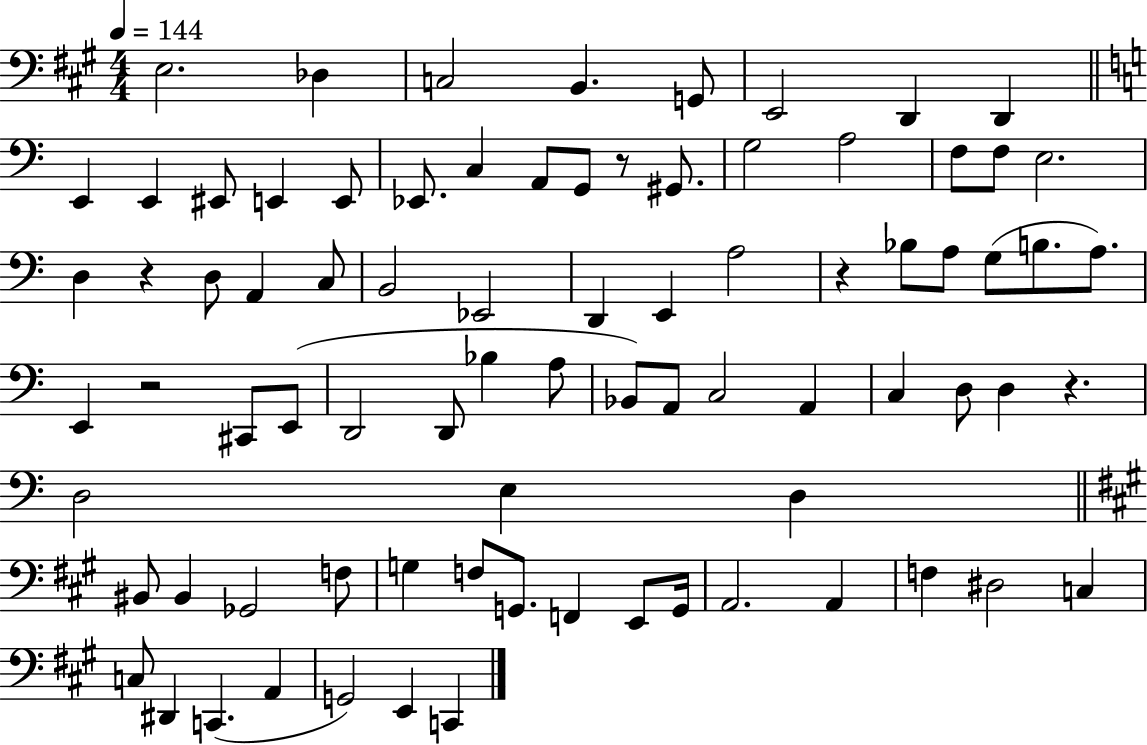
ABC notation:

X:1
T:
M:4/4
L:1/8
Q:1/4=144
K:A clef=bass
E,6 _D,2 | =C,4 B,,3 =G,, | E,,4 D,,2 D,,2 ||
K:C clef=bass
E,,2 E,,2 ^E,, =E,,2 =E,, | _E,,3/2 C,2 A,, G,, z ^G,,3/2 | G,4 A,4 | F, F, E,6 |
D,2 z2 D, A,,2 C, | B,,4 _E,,4 | D,,2 E,,2 A,4 | z2 _B, A, (G, =B,3/2 A,3/2) |
E,,2 z4 ^C,, (E,, | D,,4 D,, _B,2 A, | _B,,) A,, C,4 A,,2 | C,2 D, D,2 z3 |
D,4 E,2 D,2 ||
K:A clef=bass
^B,, ^B,,2 _G,,4 =F, | =G,2 =F, =G,,3/2 =F,,2 E,, =G,,/2 | A,,6 A,,2 | =F,2 ^D,4 =C,2 |
=C, ^D,,2 (=C,,3 A,,2 | =G,,4) E,,2 =C,,2 |]